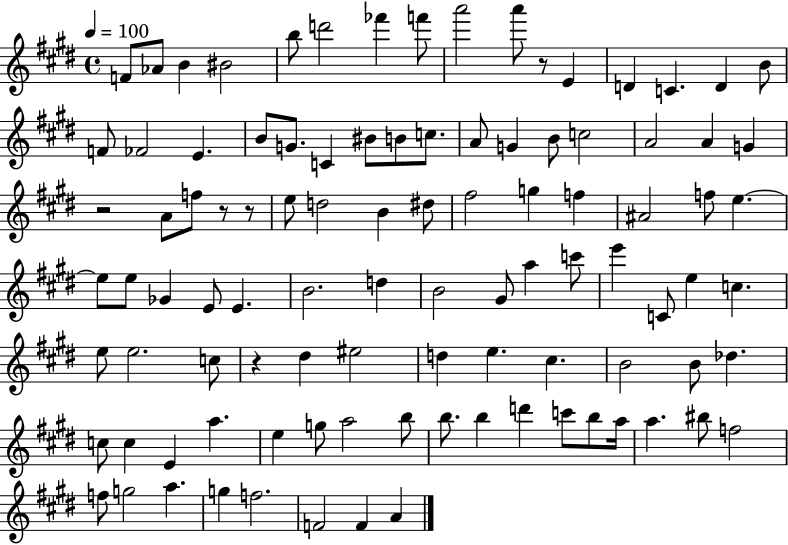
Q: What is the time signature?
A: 4/4